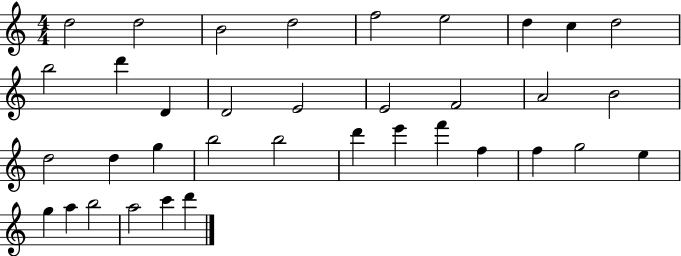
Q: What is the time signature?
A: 4/4